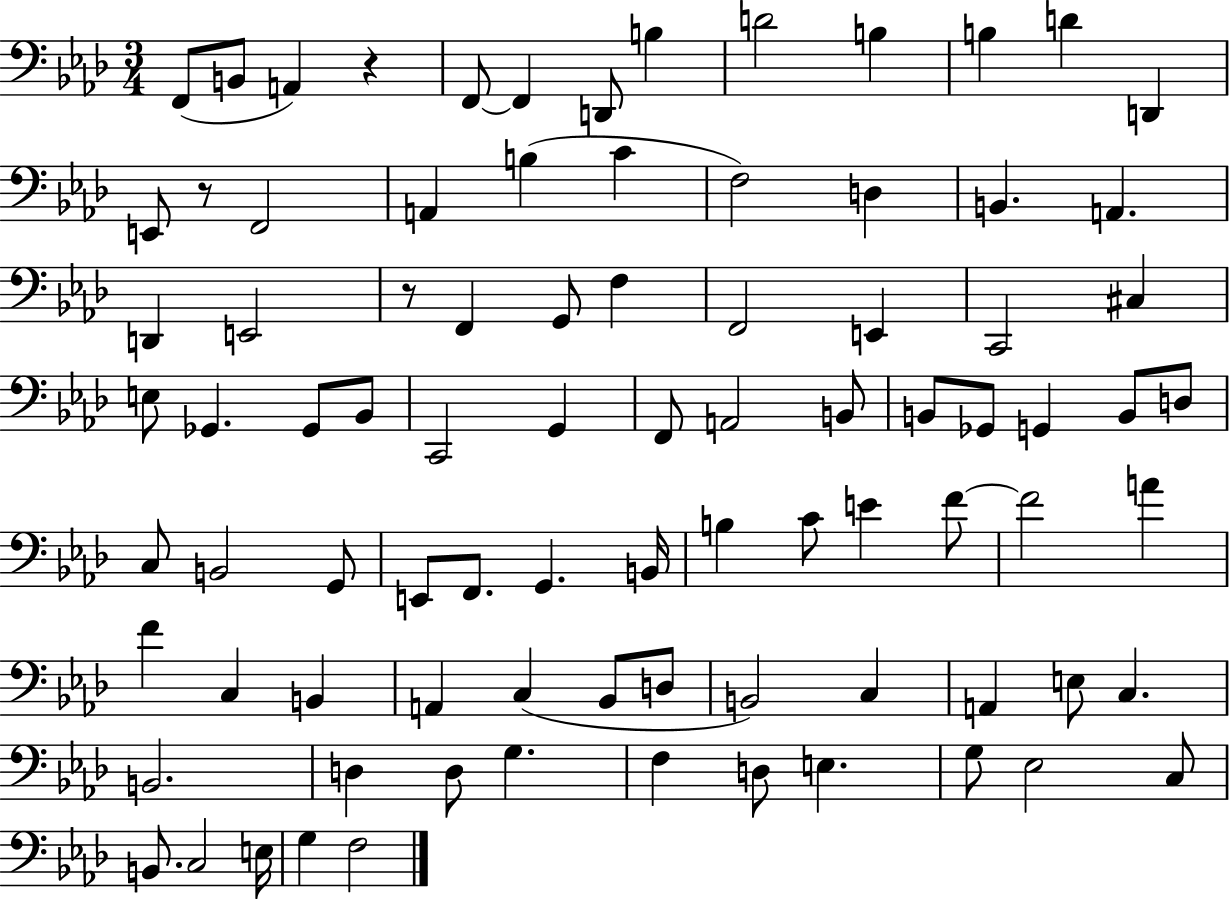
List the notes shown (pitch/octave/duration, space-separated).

F2/e B2/e A2/q R/q F2/e F2/q D2/e B3/q D4/h B3/q B3/q D4/q D2/q E2/e R/e F2/h A2/q B3/q C4/q F3/h D3/q B2/q. A2/q. D2/q E2/h R/e F2/q G2/e F3/q F2/h E2/q C2/h C#3/q E3/e Gb2/q. Gb2/e Bb2/e C2/h G2/q F2/e A2/h B2/e B2/e Gb2/e G2/q B2/e D3/e C3/e B2/h G2/e E2/e F2/e. G2/q. B2/s B3/q C4/e E4/q F4/e F4/h A4/q F4/q C3/q B2/q A2/q C3/q Bb2/e D3/e B2/h C3/q A2/q E3/e C3/q. B2/h. D3/q D3/e G3/q. F3/q D3/e E3/q. G3/e Eb3/h C3/e B2/e. C3/h E3/s G3/q F3/h